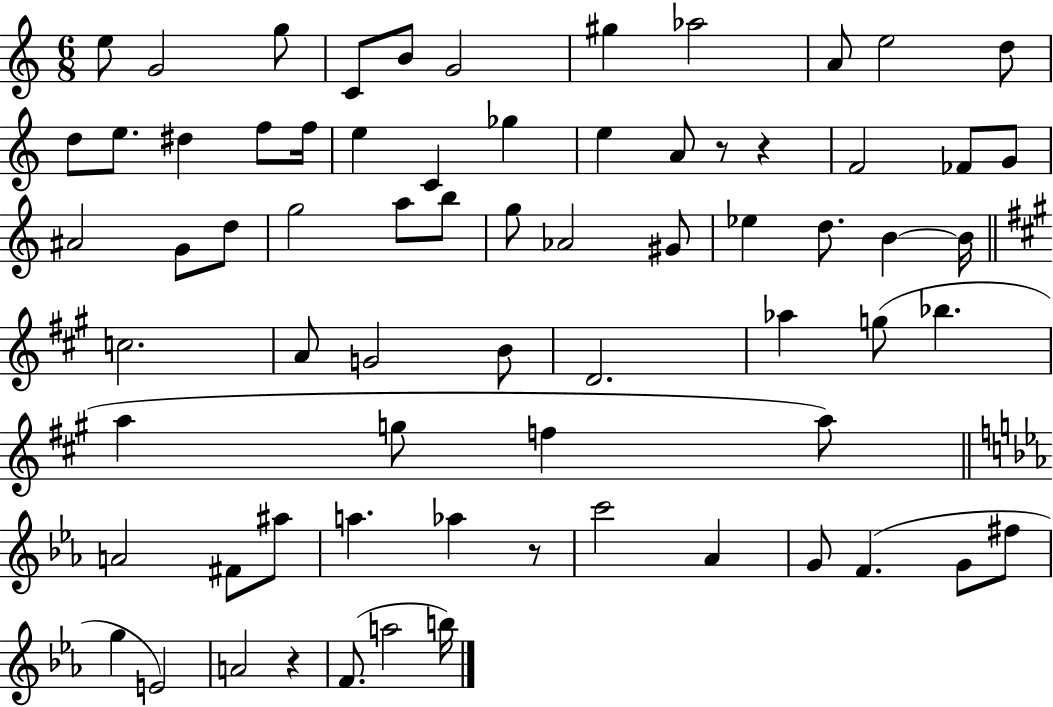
X:1
T:
M:6/8
L:1/8
K:C
e G4 g | C B G4 | ^g2 _a4 | A e4 d |
d e3/2 ^d2 f f/2 | e2 C2 _g2 | e2 A z z2 | F4 _F G |
^A4 G d | g4 a b | g _A4 ^G | _e2 d3/2 B2- B/2 ||
K:A
=c6 | A =G4 B | D6 | _a2 (=g _b3 |
a2 =g =f2 a) ||
K:Cm
=A4 ^F ^a | =a3 _a2 z | c'4 A2 | G (F3 G ^f |
g2 =E4) | =A4 z2 | (F3/2 =a4 =b/2) |]